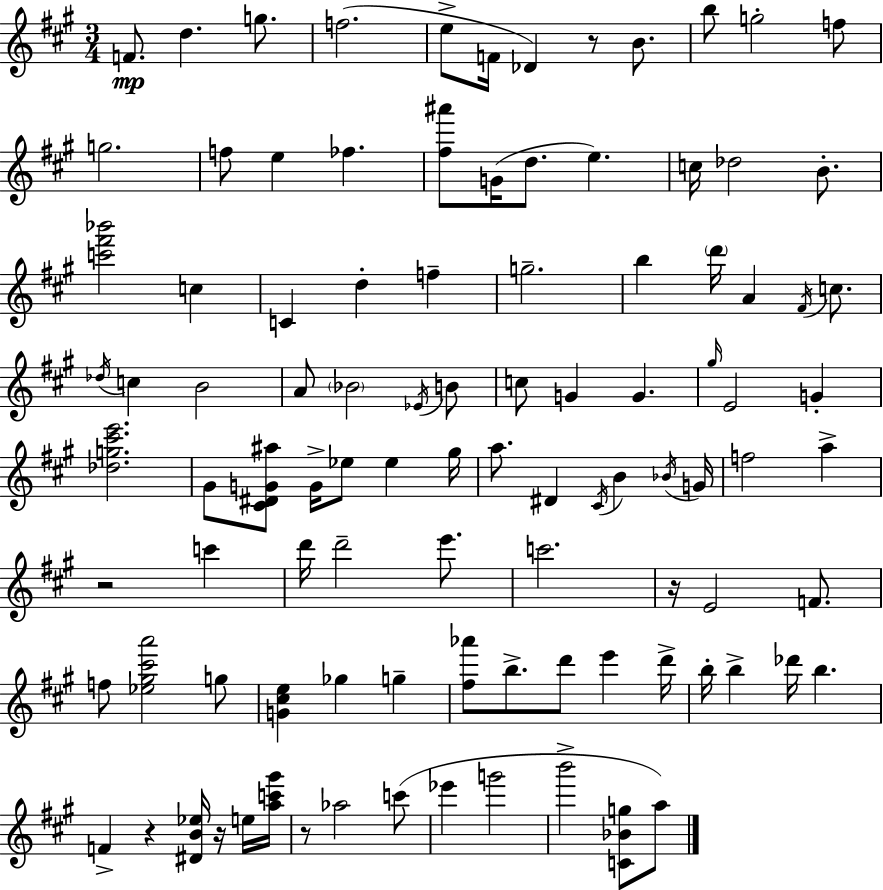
F4/e. D5/q. G5/e. F5/h. E5/e F4/s Db4/q R/e B4/e. B5/e G5/h F5/e G5/h. F5/e E5/q Fb5/q. [F#5,A#6]/e G4/s D5/e. E5/q. C5/s Db5/h B4/e. [C6,F#6,Bb6]/h C5/q C4/q D5/q F5/q G5/h. B5/q D6/s A4/q {F#4/s} C5/e. {Db5/s} C5/q B4/h A4/e Bb4/h {Eb4/s} B4/e C5/e G4/q G4/q. {G#5/s} E4/h G4/q [Db5,G5,C#6,E6]/h. G#4/e [C#4,D#4,G4,A#5]/e G4/s Eb5/e Eb5/q G#5/s A5/e. D#4/q {C#4/s} B4/q {Bb4/s} G4/s F5/h A5/q R/h C6/q D6/s D6/h E6/e. C6/h. R/s E4/h F4/e. F5/e [Eb5,G#5,C#6,A6]/h G5/e [G4,C#5,E5]/q Gb5/q G5/q [F#5,Ab6]/e B5/e. D6/e E6/q D6/s B5/s B5/q Db6/s B5/q. F4/q R/q [D#4,B4,Eb5]/s R/s E5/s [A5,C6,G#6]/s R/e Ab5/h C6/e Eb6/q G6/h B6/h [C4,Bb4,G5]/e A5/e